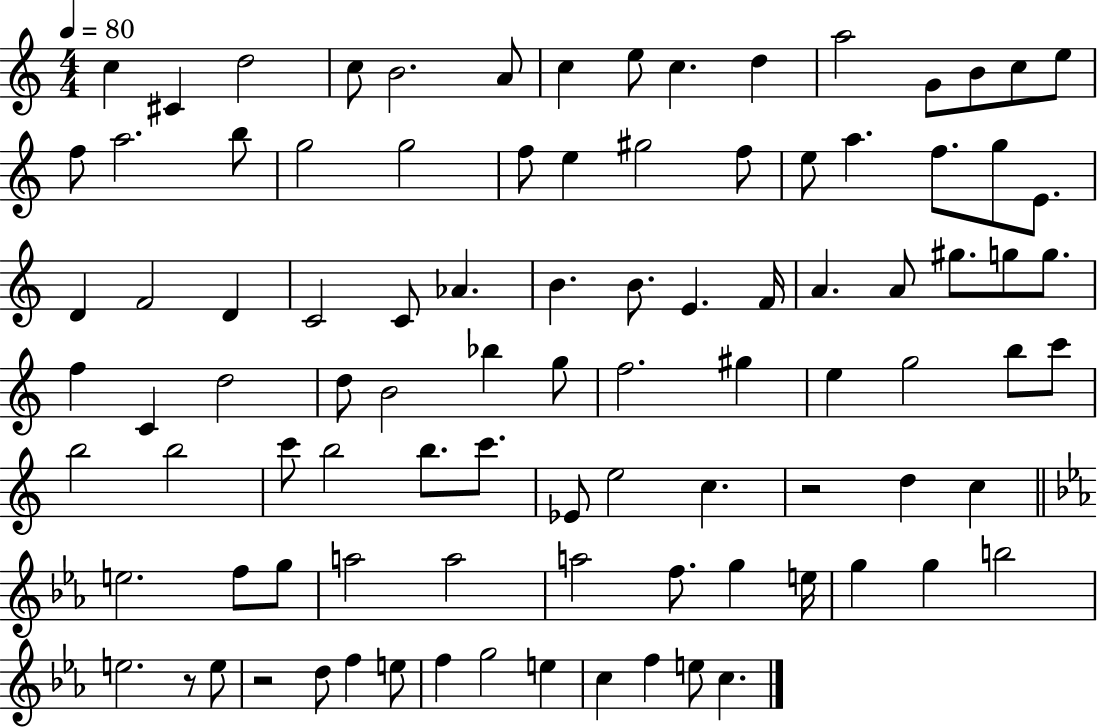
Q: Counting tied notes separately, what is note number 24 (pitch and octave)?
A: F5